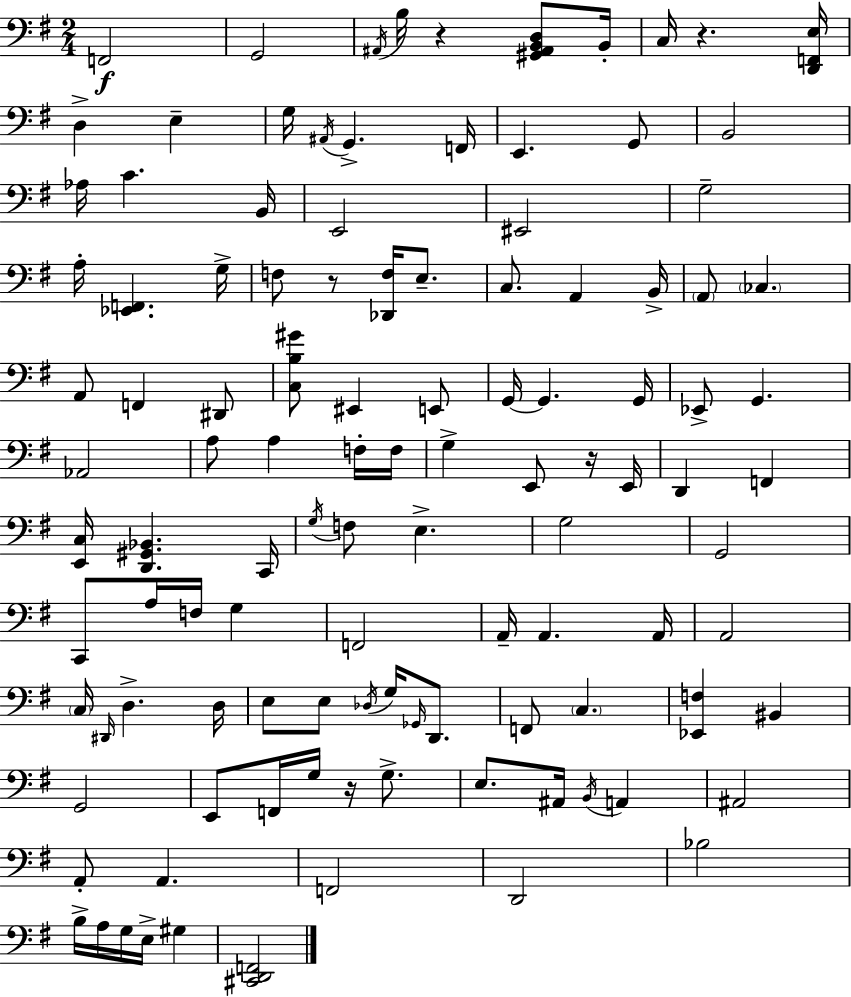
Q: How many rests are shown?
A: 5